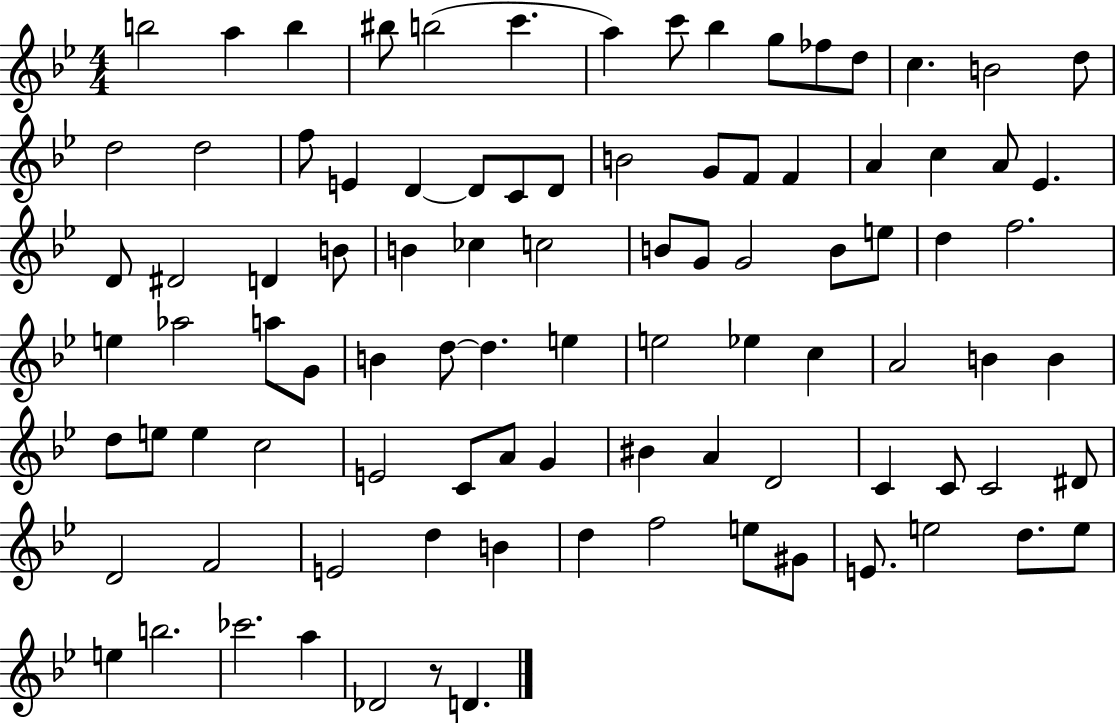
{
  \clef treble
  \numericTimeSignature
  \time 4/4
  \key bes \major
  b''2 a''4 b''4 | bis''8 b''2( c'''4. | a''4) c'''8 bes''4 g''8 fes''8 d''8 | c''4. b'2 d''8 | \break d''2 d''2 | f''8 e'4 d'4~ d'8 c'8 d'8 | b'2 g'8 f'8 f'4 | a'4 c''4 a'8 ees'4. | \break d'8 dis'2 d'4 b'8 | b'4 ces''4 c''2 | b'8 g'8 g'2 b'8 e''8 | d''4 f''2. | \break e''4 aes''2 a''8 g'8 | b'4 d''8~ d''4. e''4 | e''2 ees''4 c''4 | a'2 b'4 b'4 | \break d''8 e''8 e''4 c''2 | e'2 c'8 a'8 g'4 | bis'4 a'4 d'2 | c'4 c'8 c'2 dis'8 | \break d'2 f'2 | e'2 d''4 b'4 | d''4 f''2 e''8 gis'8 | e'8. e''2 d''8. e''8 | \break e''4 b''2. | ces'''2. a''4 | des'2 r8 d'4. | \bar "|."
}